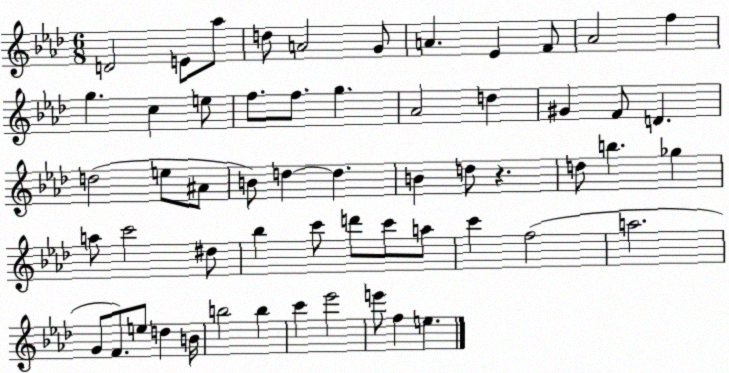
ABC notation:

X:1
T:
M:6/8
L:1/8
K:Ab
=D4 =E a | =d =A4 G | =A3 E2 F | A4 f2 |
g3 c2 =e | f3/2 f3/2 g3 | A4 =d2 | ^G2 F =D3 |
(=d4 =e ^A | =B) =d2- =d3 | =B2 =d z3 | =d =b3 _g2 |
=a c'4 ^d | b2 c' =d' c' =a | c'2 (f4 | =a6 |
G F3/2) =e =d2 =B/2 | =b4 =b2 | c'2 e'4 | =e' f2 =e3 |]